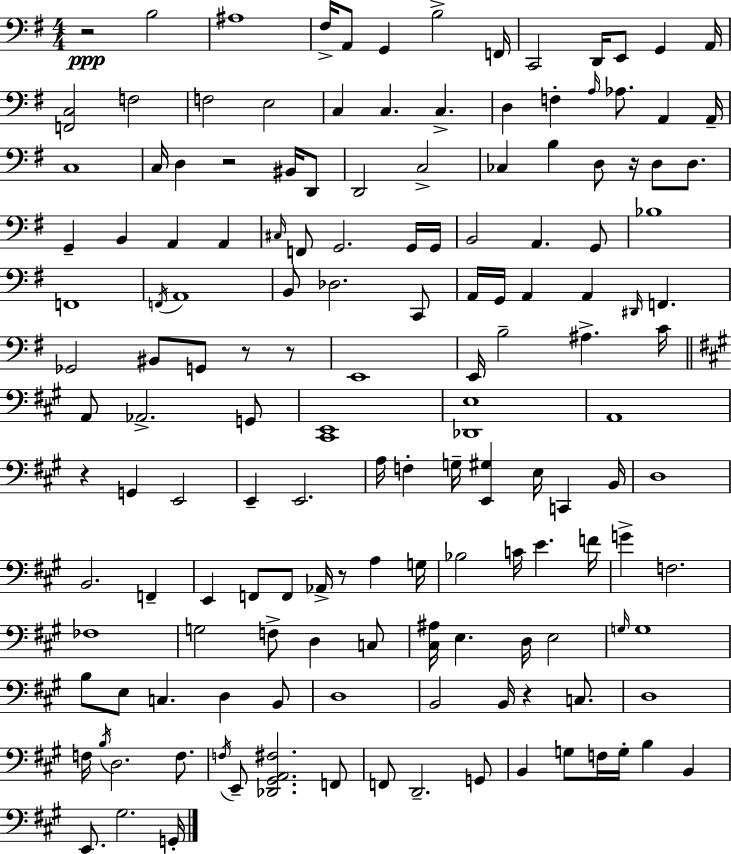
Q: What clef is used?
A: bass